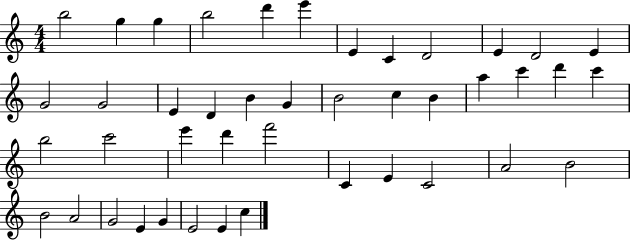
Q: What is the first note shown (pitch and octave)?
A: B5